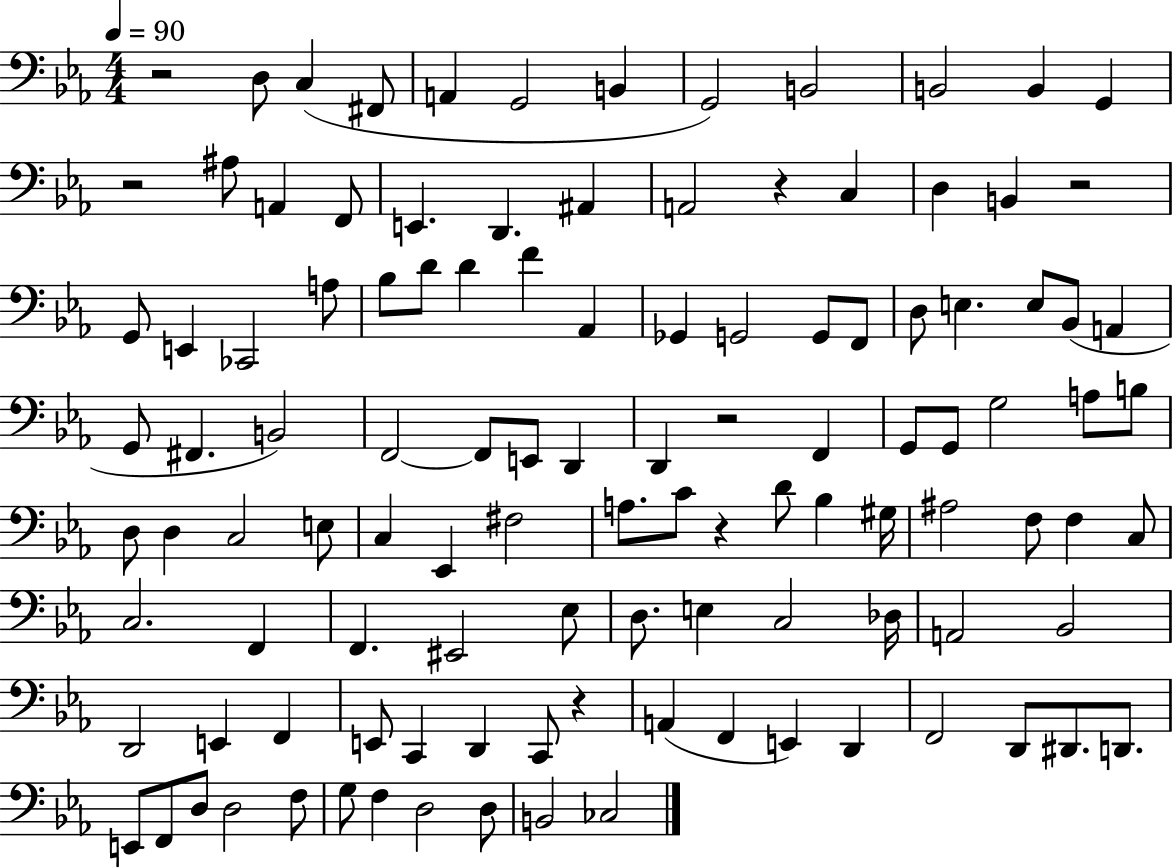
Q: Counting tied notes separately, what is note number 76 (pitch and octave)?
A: E3